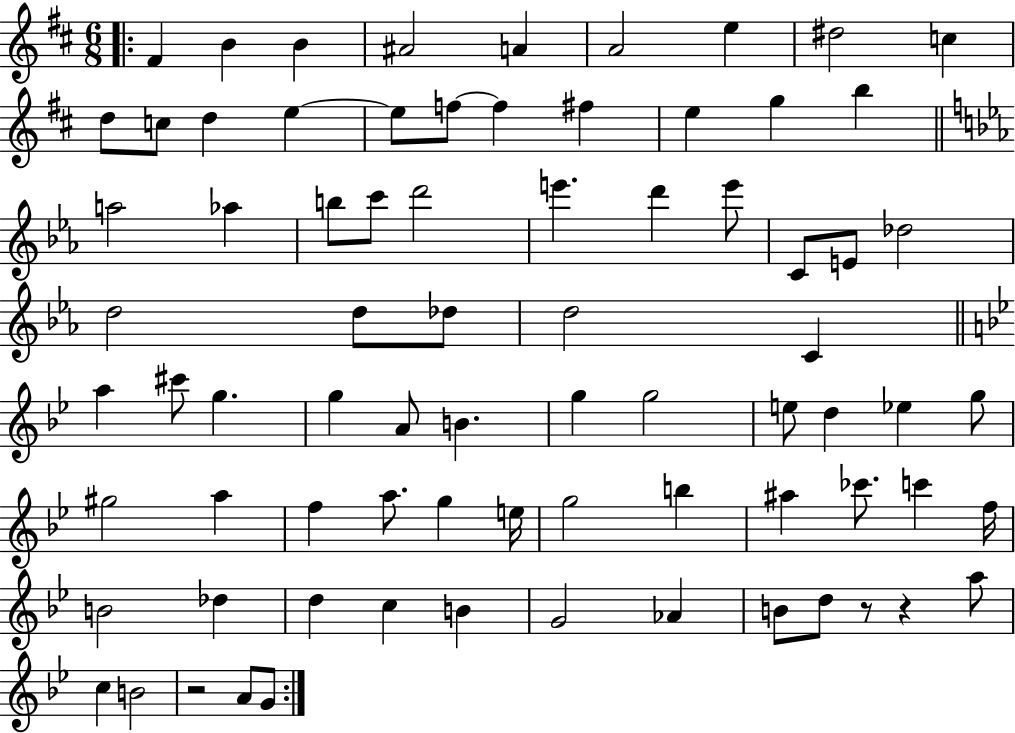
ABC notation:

X:1
T:
M:6/8
L:1/8
K:D
|: F2 B2 B2 | ^A4 =A2 | A4 e2 | ^d4 =c2 |
d =c d2 e2- | e =f- =f2 ^f2 | e2 g2 b2 ||
K:Eb
=a4 _a2 | =b c' d'4 | =e'3 d'2 =e' | C =E _d4 |
d4 d _d | d4 C2 ||
K:Bb
a2 ^c' g3 | g2 A =B3 | g2 g4 | =e d2 _e2 g |
^g4 a2 | f2 a3/2 g2 =e/2 | g4 =b2 | ^a2 _c'3/2 =c'2 f/2 |
=B4 _d2 | d2 c2 =B2 | G4 _A2 | =B d z z2 a |
c2 =B4 | z4 A G :|